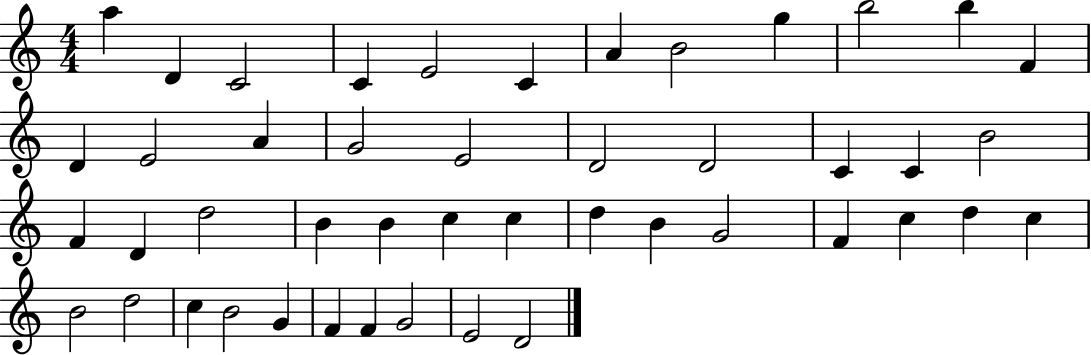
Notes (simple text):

A5/q D4/q C4/h C4/q E4/h C4/q A4/q B4/h G5/q B5/h B5/q F4/q D4/q E4/h A4/q G4/h E4/h D4/h D4/h C4/q C4/q B4/h F4/q D4/q D5/h B4/q B4/q C5/q C5/q D5/q B4/q G4/h F4/q C5/q D5/q C5/q B4/h D5/h C5/q B4/h G4/q F4/q F4/q G4/h E4/h D4/h